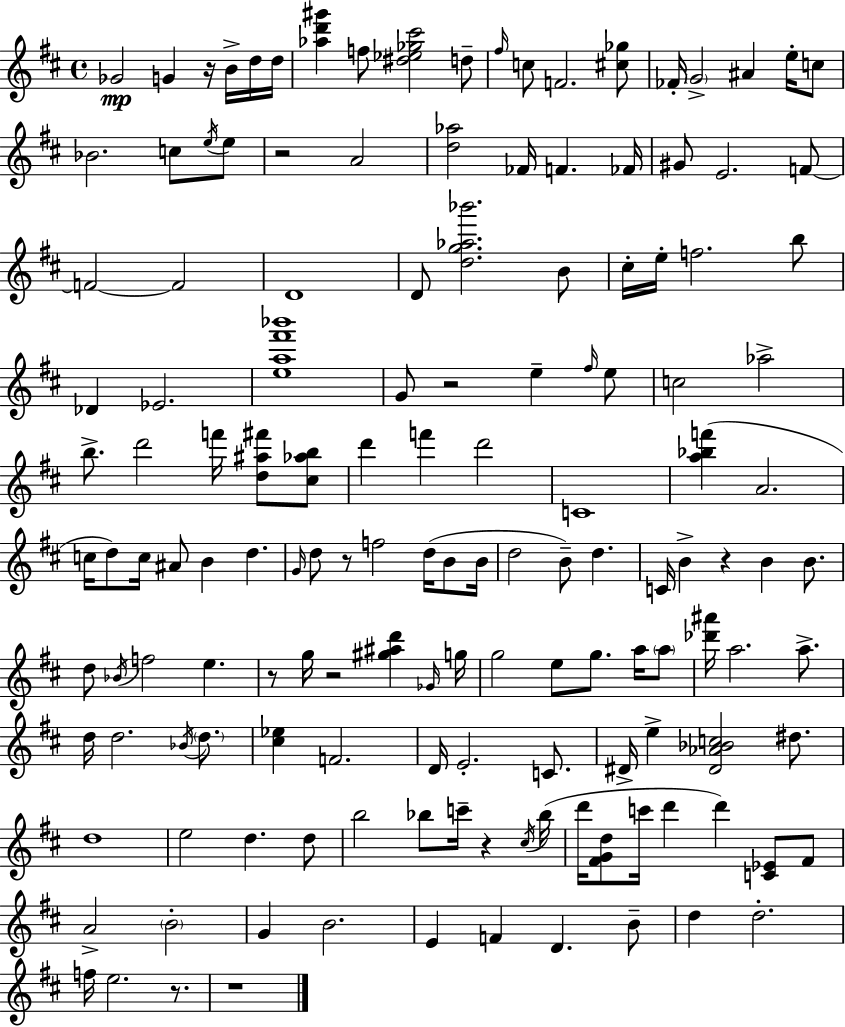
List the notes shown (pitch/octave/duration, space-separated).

Gb4/h G4/q R/s B4/s D5/s D5/s [Ab5,D6,G#6]/q F5/e [D#5,Eb5,Gb5,C#6]/h D5/e {F#5/s} C5/e F4/h. [C#5,Gb5]/e Fb4/s G4/h A#4/q E5/s C5/e Bb4/h. C5/e {E5/s} E5/e R/h A4/h [D5,Ab5]/h Fb4/s F4/q. Fb4/s G#4/e E4/h. F4/e F4/h F4/h D4/w D4/e [D5,G5,Ab5,Bb6]/h. B4/e C#5/s E5/s F5/h. B5/e Db4/q Eb4/h. [E5,A5,F#6,Bb6]/w G4/e R/h E5/q {F#5/s} E5/e C5/h Ab5/h B5/e. D6/h F6/s [D5,A#5,F#6]/e [C#5,Ab5,B5]/e D6/q F6/q D6/h C4/w [A5,Bb5,F6]/q A4/h. C5/s D5/e C5/s A#4/e B4/q D5/q. {G4/s} D5/e R/e F5/h D5/s B4/e B4/s D5/h B4/e D5/q. C4/s B4/q R/q B4/q B4/e. D5/e {Bb4/s} F5/h E5/q. R/e G5/s R/h [G#5,A#5,D6]/q {Gb4/s} G5/s G5/h E5/e G5/e. A5/s A5/e [Db6,A#6]/s A5/h. A5/e. D5/s D5/h. {Bb4/s} D5/e. [C#5,Eb5]/q F4/h. D4/s E4/h. C4/e. D#4/s E5/q [D#4,Ab4,Bb4,C5]/h D#5/e. D5/w E5/h D5/q. D5/e B5/h Bb5/e C6/s R/q {C#5/s} Bb5/s D6/s [F#4,G4,D5]/e C6/s D6/q D6/q [C4,Eb4]/e F#4/e A4/h B4/h G4/q B4/h. E4/q F4/q D4/q. B4/e D5/q D5/h. F5/s E5/h. R/e. R/w